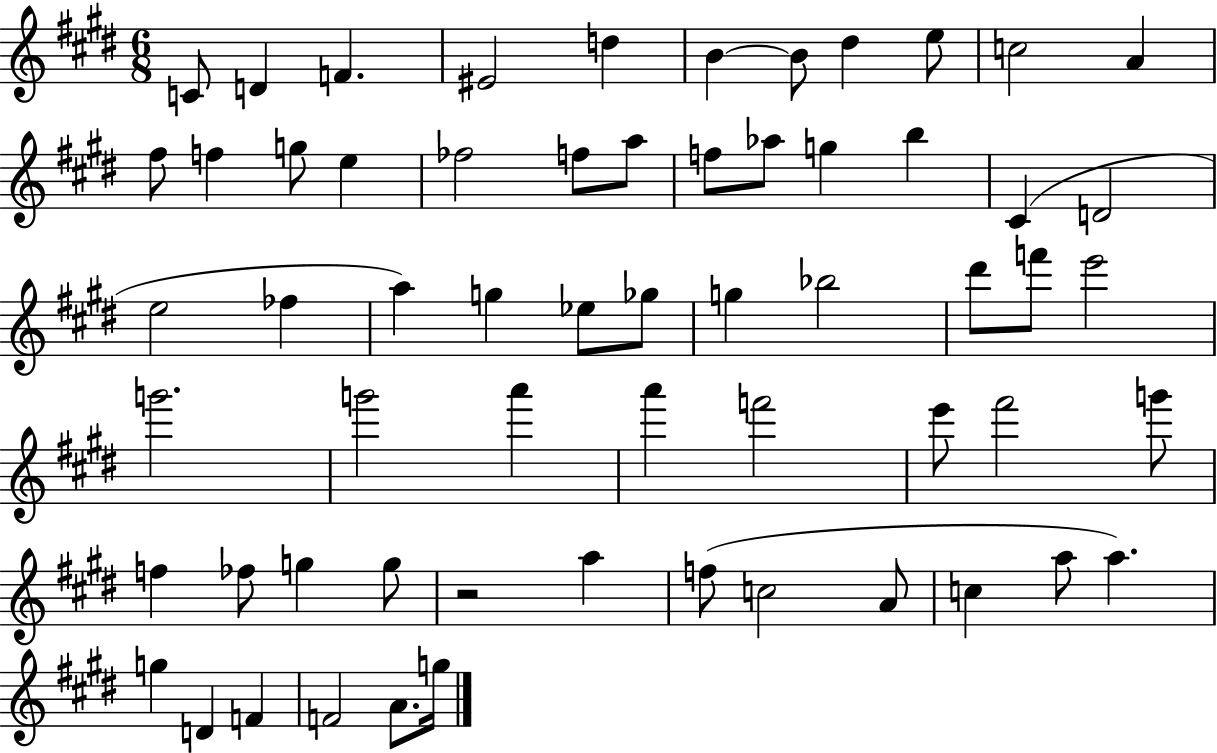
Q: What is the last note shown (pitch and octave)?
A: G5